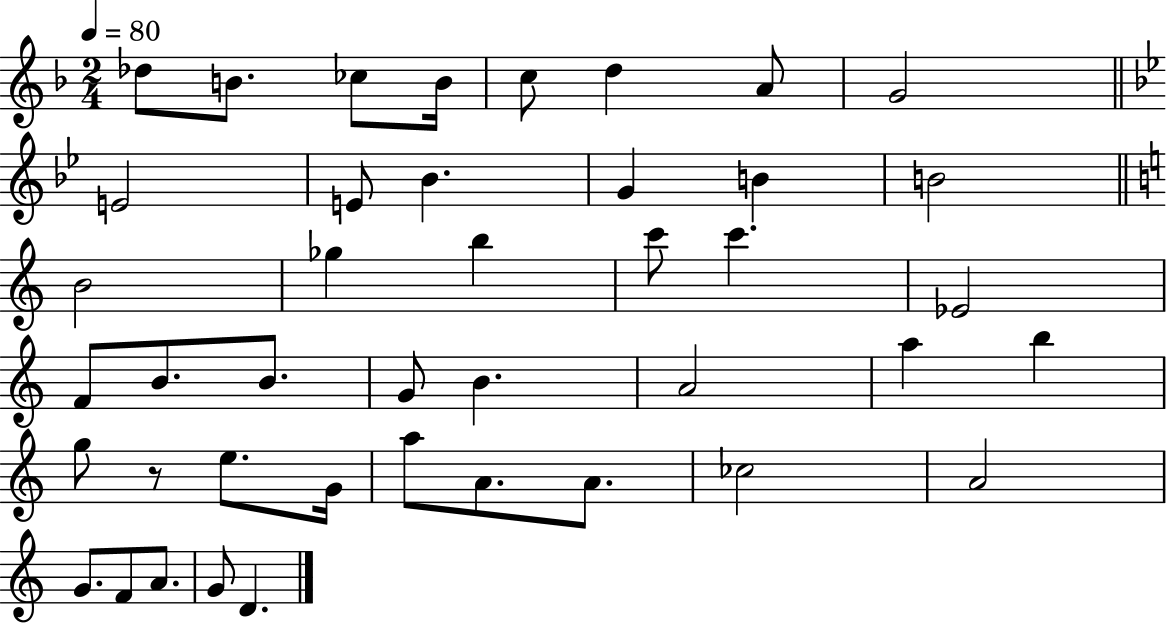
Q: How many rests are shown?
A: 1